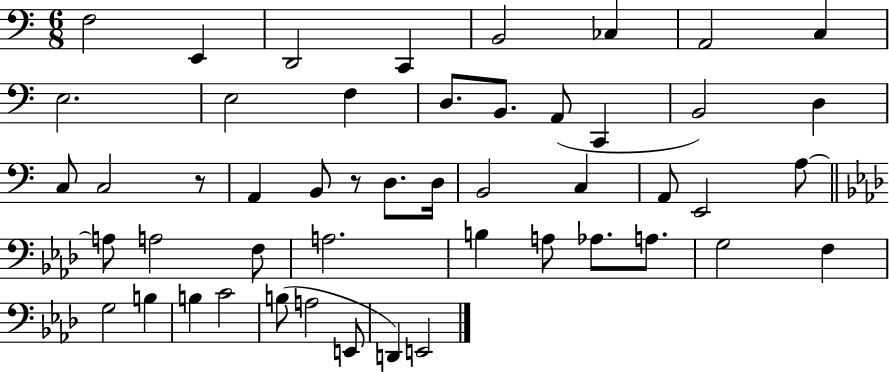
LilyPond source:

{
  \clef bass
  \numericTimeSignature
  \time 6/8
  \key c \major
  f2 e,4 | d,2 c,4 | b,2 ces4 | a,2 c4 | \break e2. | e2 f4 | d8. b,8. a,8( c,4 | b,2) d4 | \break c8 c2 r8 | a,4 b,8 r8 d8. d16 | b,2 c4 | a,8 e,2 a8~ | \break \bar "||" \break \key aes \major a8 a2 f8 | a2. | b4 a8 aes8. a8. | g2 f4 | \break g2 b4 | b4 c'2 | b8( a2 e,8 | d,4) e,2 | \break \bar "|."
}